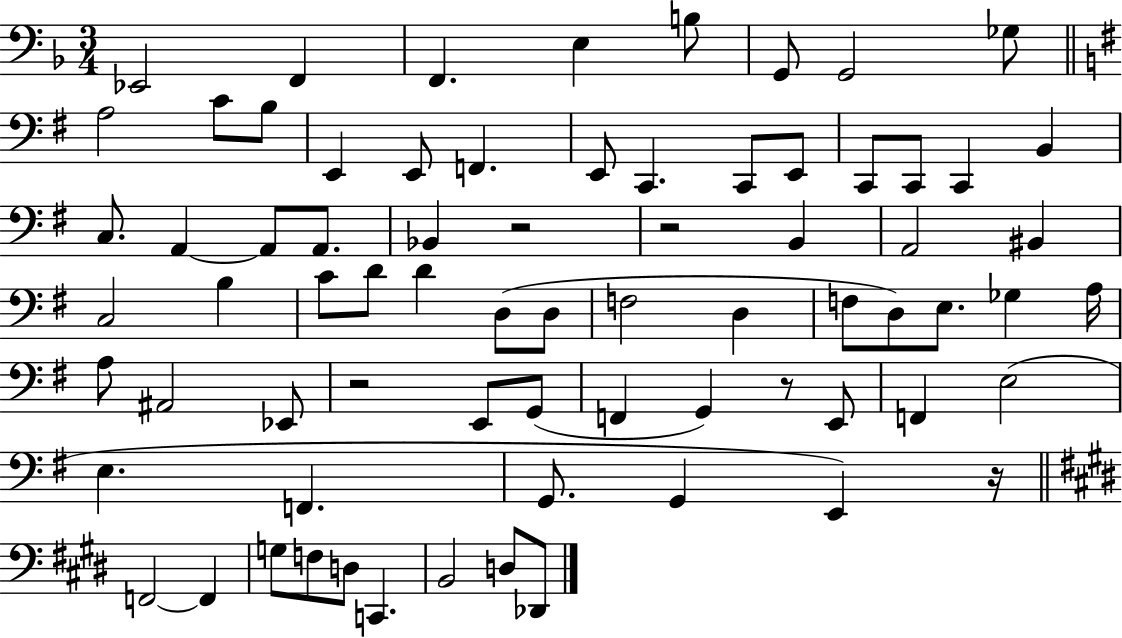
Eb2/h F2/q F2/q. E3/q B3/e G2/e G2/h Gb3/e A3/h C4/e B3/e E2/q E2/e F2/q. E2/e C2/q. C2/e E2/e C2/e C2/e C2/q B2/q C3/e. A2/q A2/e A2/e. Bb2/q R/h R/h B2/q A2/h B#2/q C3/h B3/q C4/e D4/e D4/q D3/e D3/e F3/h D3/q F3/e D3/e E3/e. Gb3/q A3/s A3/e A#2/h Eb2/e R/h E2/e G2/e F2/q G2/q R/e E2/e F2/q E3/h E3/q. F2/q. G2/e. G2/q E2/q R/s F2/h F2/q G3/e F3/e D3/e C2/q. B2/h D3/e Db2/e